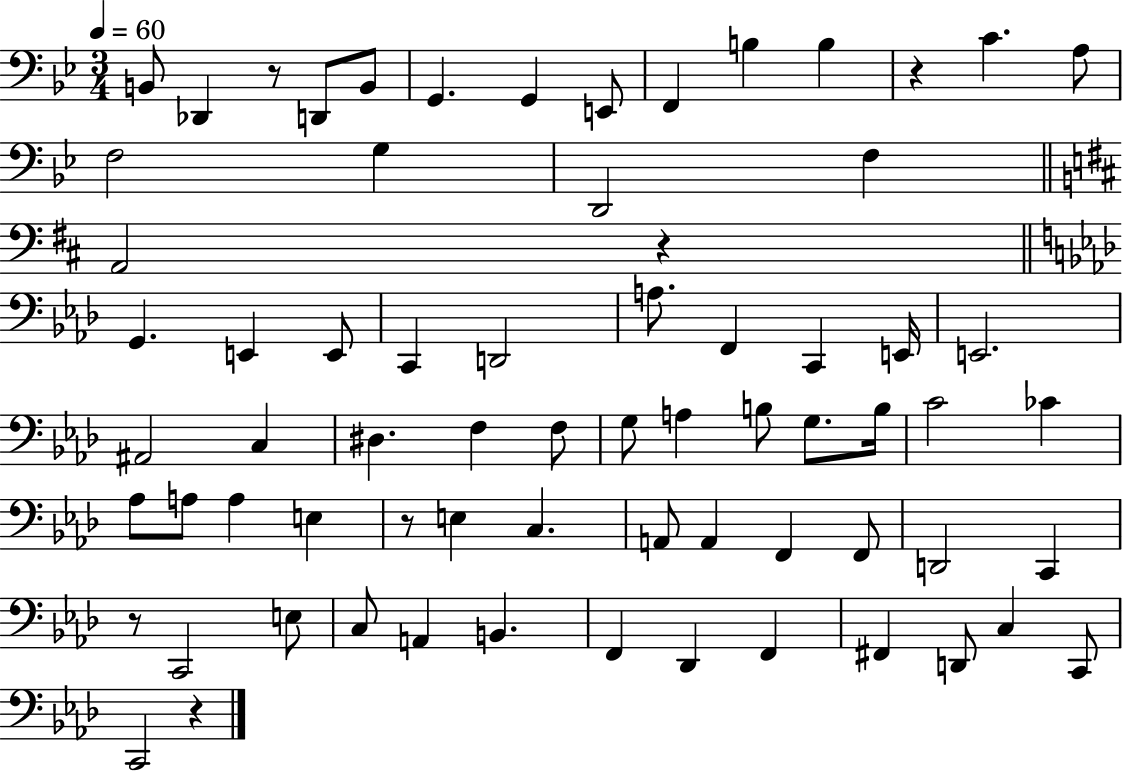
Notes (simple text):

B2/e Db2/q R/e D2/e B2/e G2/q. G2/q E2/e F2/q B3/q B3/q R/q C4/q. A3/e F3/h G3/q D2/h F3/q A2/h R/q G2/q. E2/q E2/e C2/q D2/h A3/e. F2/q C2/q E2/s E2/h. A#2/h C3/q D#3/q. F3/q F3/e G3/e A3/q B3/e G3/e. B3/s C4/h Cb4/q Ab3/e A3/e A3/q E3/q R/e E3/q C3/q. A2/e A2/q F2/q F2/e D2/h C2/q R/e C2/h E3/e C3/e A2/q B2/q. F2/q Db2/q F2/q F#2/q D2/e C3/q C2/e C2/h R/q